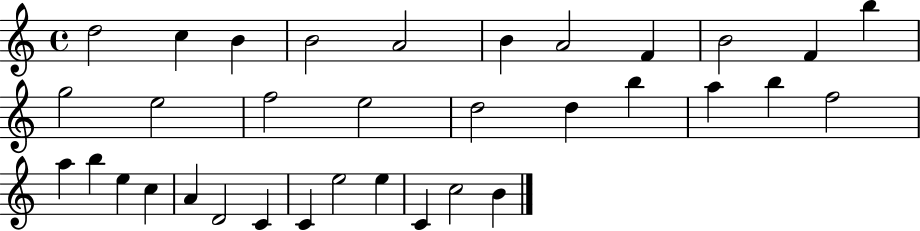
D5/h C5/q B4/q B4/h A4/h B4/q A4/h F4/q B4/h F4/q B5/q G5/h E5/h F5/h E5/h D5/h D5/q B5/q A5/q B5/q F5/h A5/q B5/q E5/q C5/q A4/q D4/h C4/q C4/q E5/h E5/q C4/q C5/h B4/q